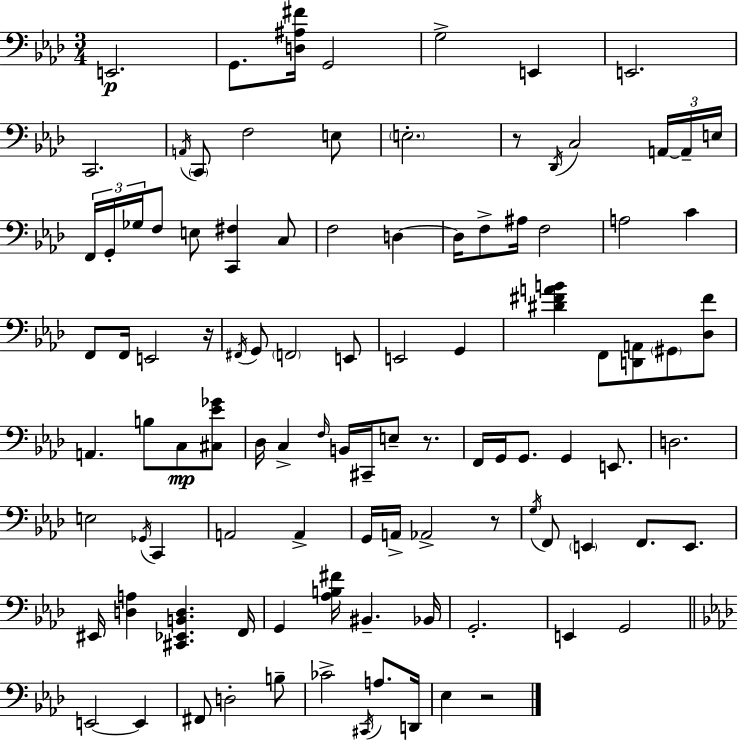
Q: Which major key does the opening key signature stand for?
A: Ab major